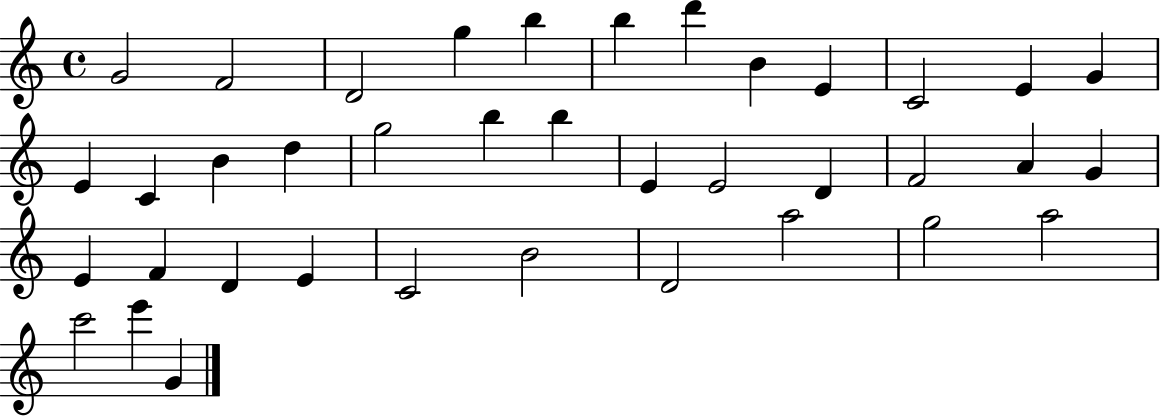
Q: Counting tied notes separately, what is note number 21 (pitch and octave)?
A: E4